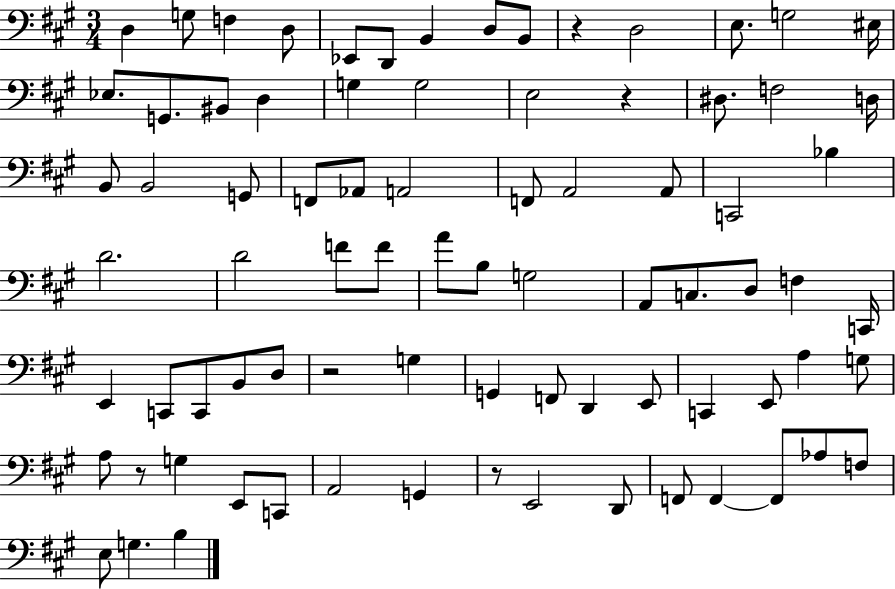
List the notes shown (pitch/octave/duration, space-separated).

D3/q G3/e F3/q D3/e Eb2/e D2/e B2/q D3/e B2/e R/q D3/h E3/e. G3/h E#3/s Eb3/e. G2/e. B#2/e D3/q G3/q G3/h E3/h R/q D#3/e. F3/h D3/s B2/e B2/h G2/e F2/e Ab2/e A2/h F2/e A2/h A2/e C2/h Bb3/q D4/h. D4/h F4/e F4/e A4/e B3/e G3/h A2/e C3/e. D3/e F3/q C2/s E2/q C2/e C2/e B2/e D3/e R/h G3/q G2/q F2/e D2/q E2/e C2/q E2/e A3/q G3/e A3/e R/e G3/q E2/e C2/e A2/h G2/q R/e E2/h D2/e F2/e F2/q F2/e Ab3/e F3/e E3/e G3/q. B3/q